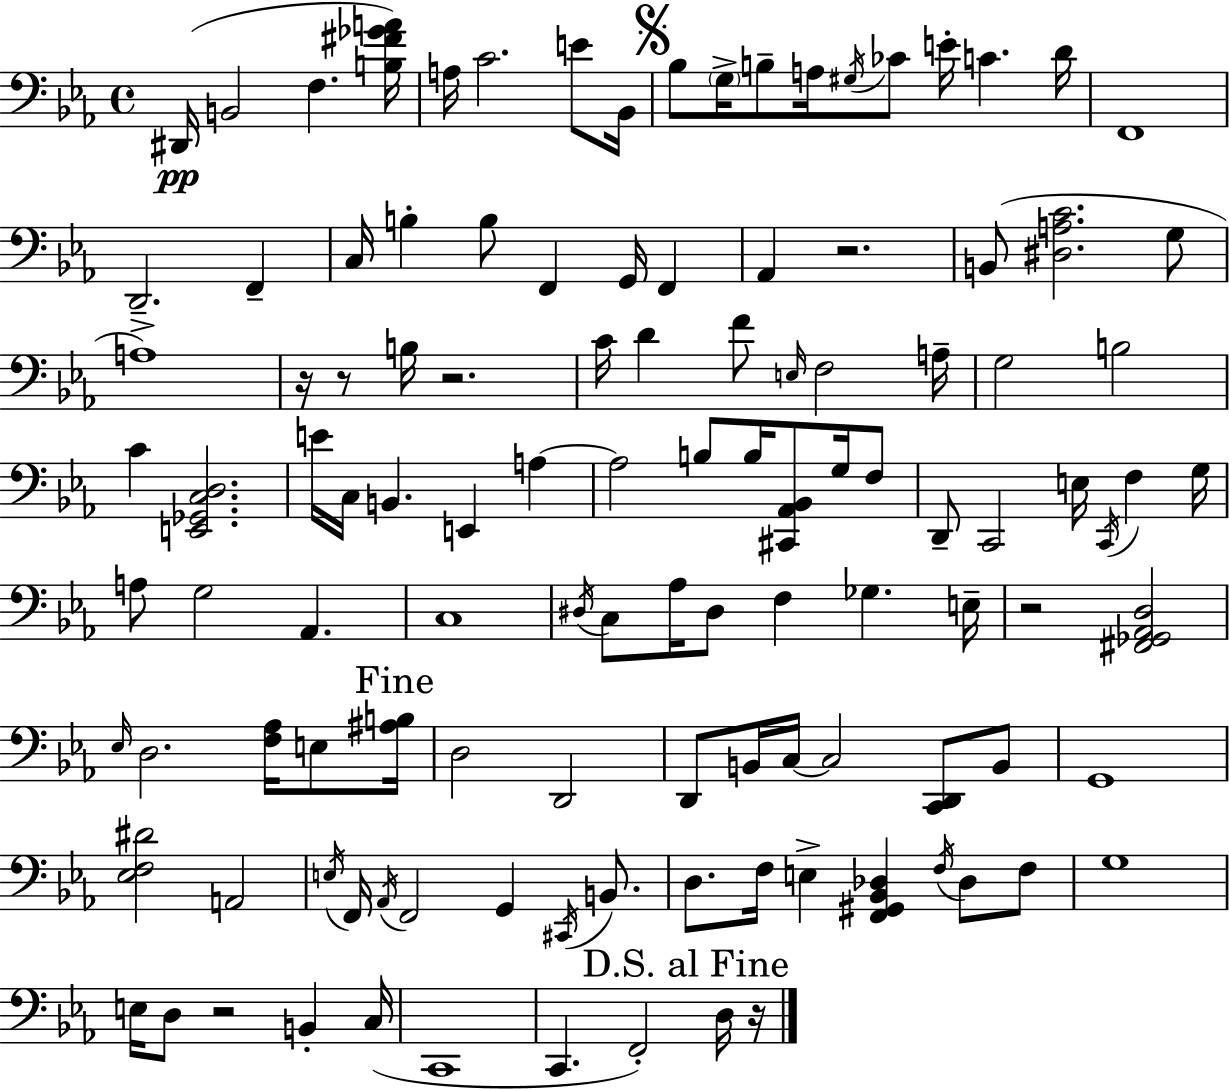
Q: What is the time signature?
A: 4/4